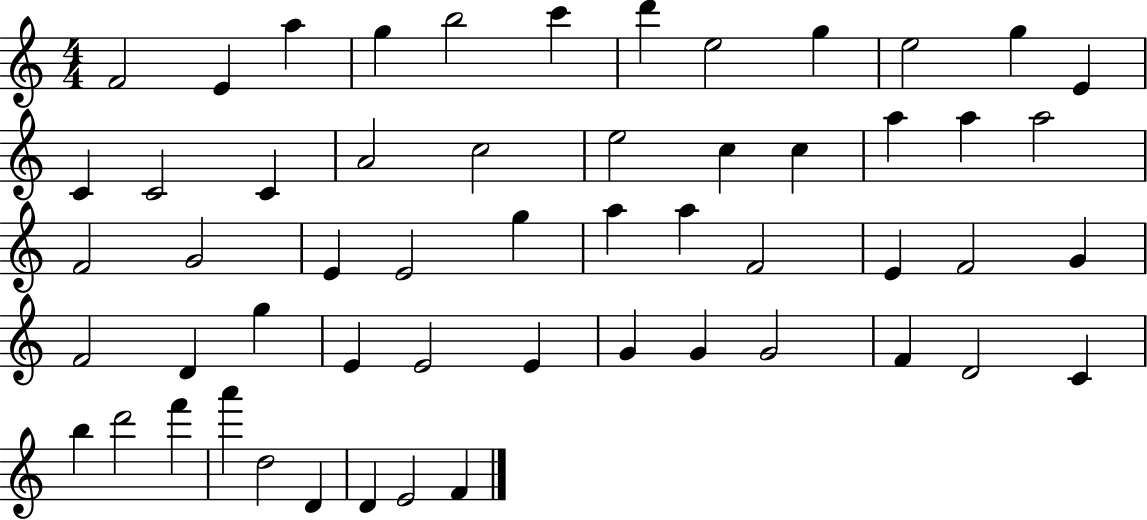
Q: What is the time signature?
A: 4/4